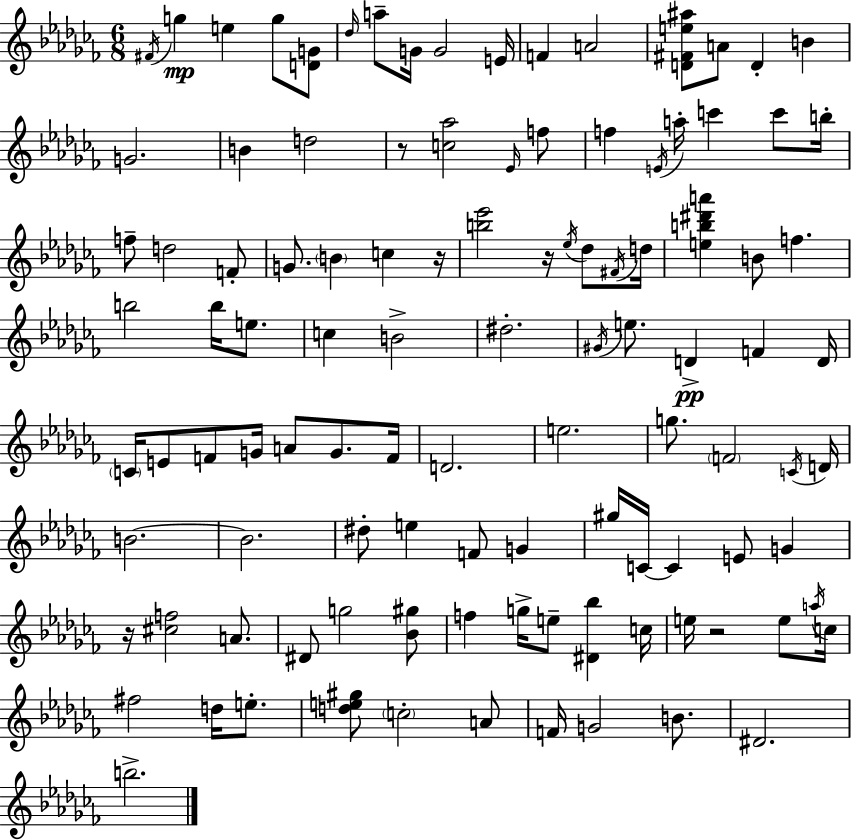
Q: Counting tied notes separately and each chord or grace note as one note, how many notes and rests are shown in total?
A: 107